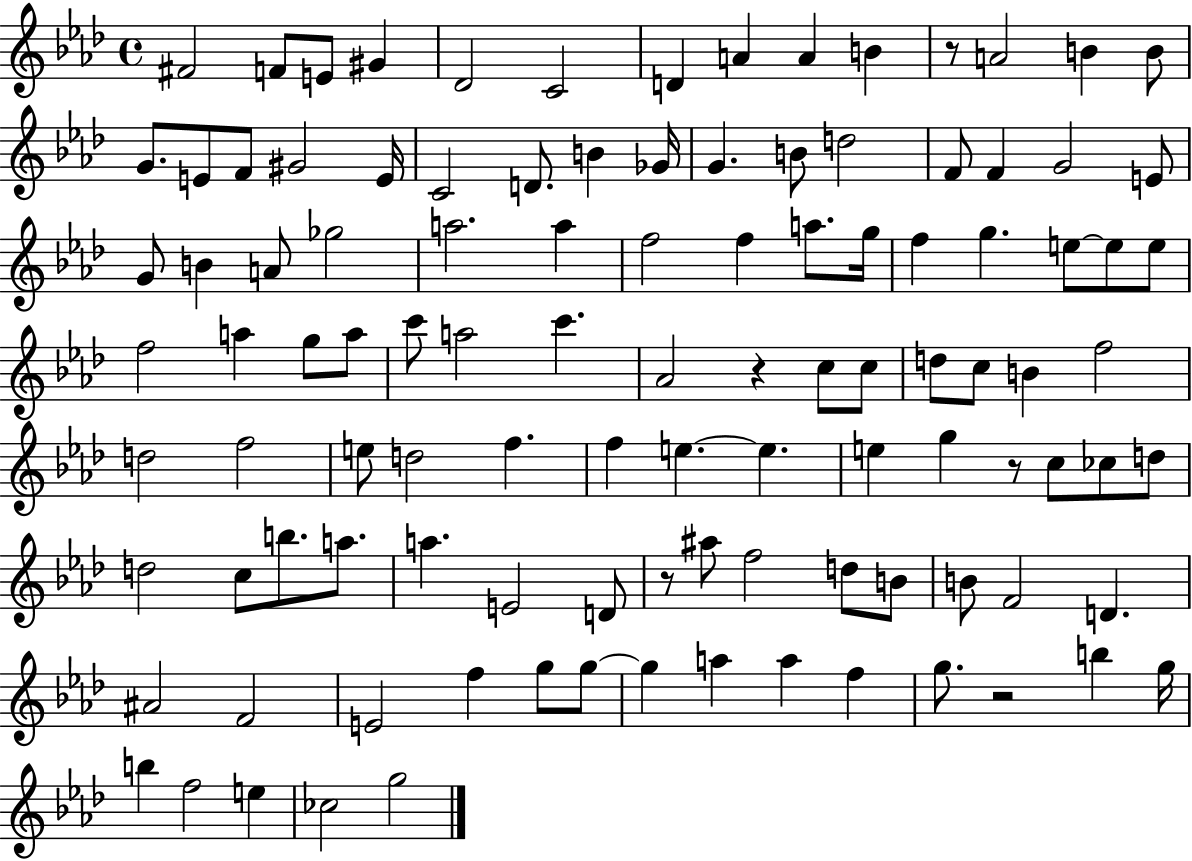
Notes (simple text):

F#4/h F4/e E4/e G#4/q Db4/h C4/h D4/q A4/q A4/q B4/q R/e A4/h B4/q B4/e G4/e. E4/e F4/e G#4/h E4/s C4/h D4/e. B4/q Gb4/s G4/q. B4/e D5/h F4/e F4/q G4/h E4/e G4/e B4/q A4/e Gb5/h A5/h. A5/q F5/h F5/q A5/e. G5/s F5/q G5/q. E5/e E5/e E5/e F5/h A5/q G5/e A5/e C6/e A5/h C6/q. Ab4/h R/q C5/e C5/e D5/e C5/e B4/q F5/h D5/h F5/h E5/e D5/h F5/q. F5/q E5/q. E5/q. E5/q G5/q R/e C5/e Cb5/e D5/e D5/h C5/e B5/e. A5/e. A5/q. E4/h D4/e R/e A#5/e F5/h D5/e B4/e B4/e F4/h D4/q. A#4/h F4/h E4/h F5/q G5/e G5/e G5/q A5/q A5/q F5/q G5/e. R/h B5/q G5/s B5/q F5/h E5/q Cb5/h G5/h